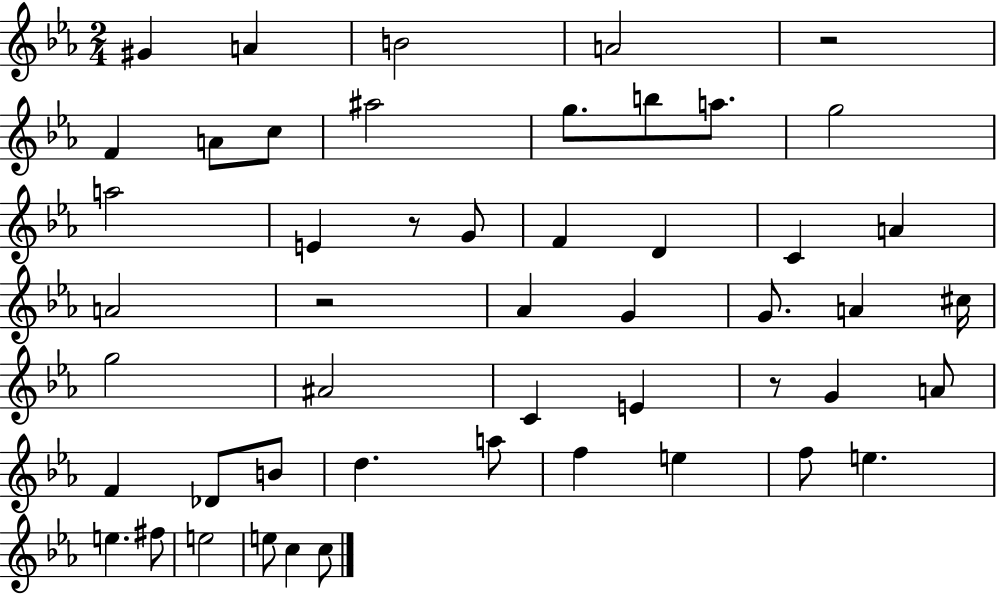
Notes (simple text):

G#4/q A4/q B4/h A4/h R/h F4/q A4/e C5/e A#5/h G5/e. B5/e A5/e. G5/h A5/h E4/q R/e G4/e F4/q D4/q C4/q A4/q A4/h R/h Ab4/q G4/q G4/e. A4/q C#5/s G5/h A#4/h C4/q E4/q R/e G4/q A4/e F4/q Db4/e B4/e D5/q. A5/e F5/q E5/q F5/e E5/q. E5/q. F#5/e E5/h E5/e C5/q C5/e